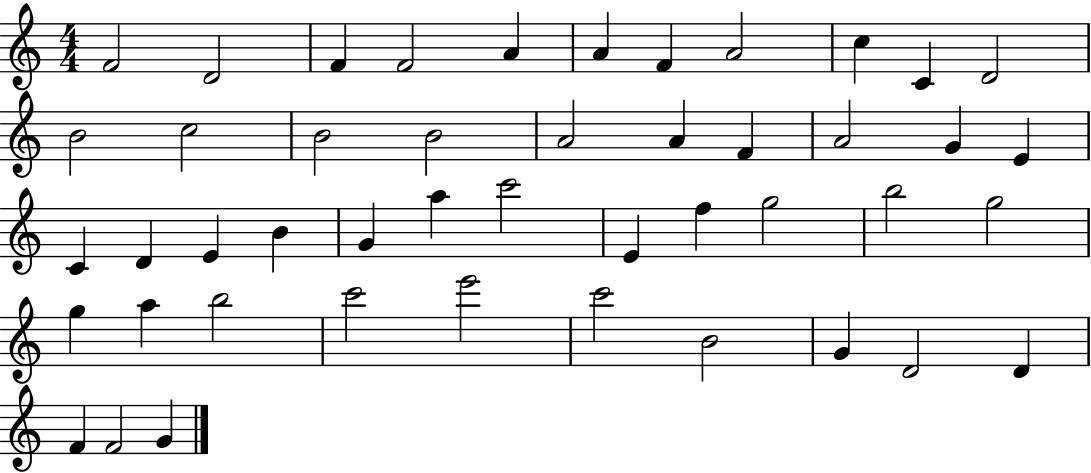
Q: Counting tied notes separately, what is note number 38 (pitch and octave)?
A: E6